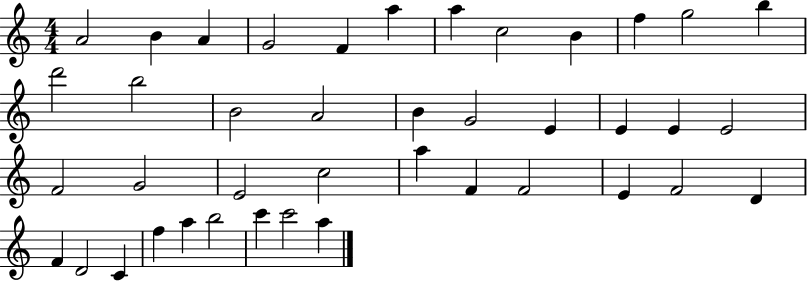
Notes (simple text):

A4/h B4/q A4/q G4/h F4/q A5/q A5/q C5/h B4/q F5/q G5/h B5/q D6/h B5/h B4/h A4/h B4/q G4/h E4/q E4/q E4/q E4/h F4/h G4/h E4/h C5/h A5/q F4/q F4/h E4/q F4/h D4/q F4/q D4/h C4/q F5/q A5/q B5/h C6/q C6/h A5/q